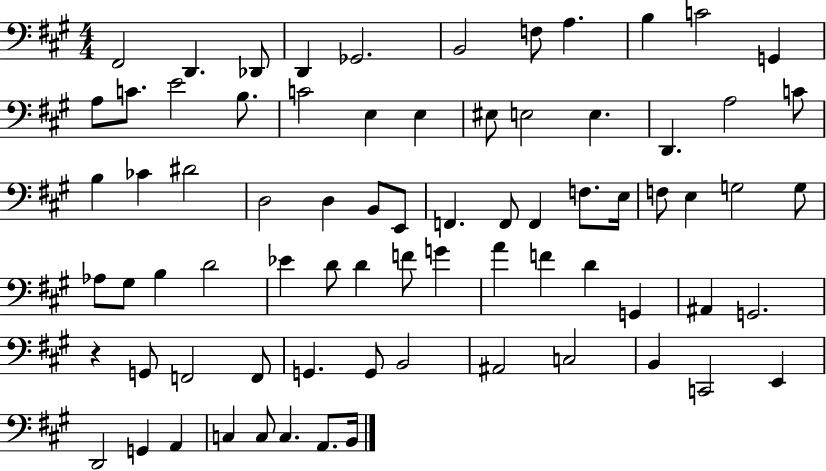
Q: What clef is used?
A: bass